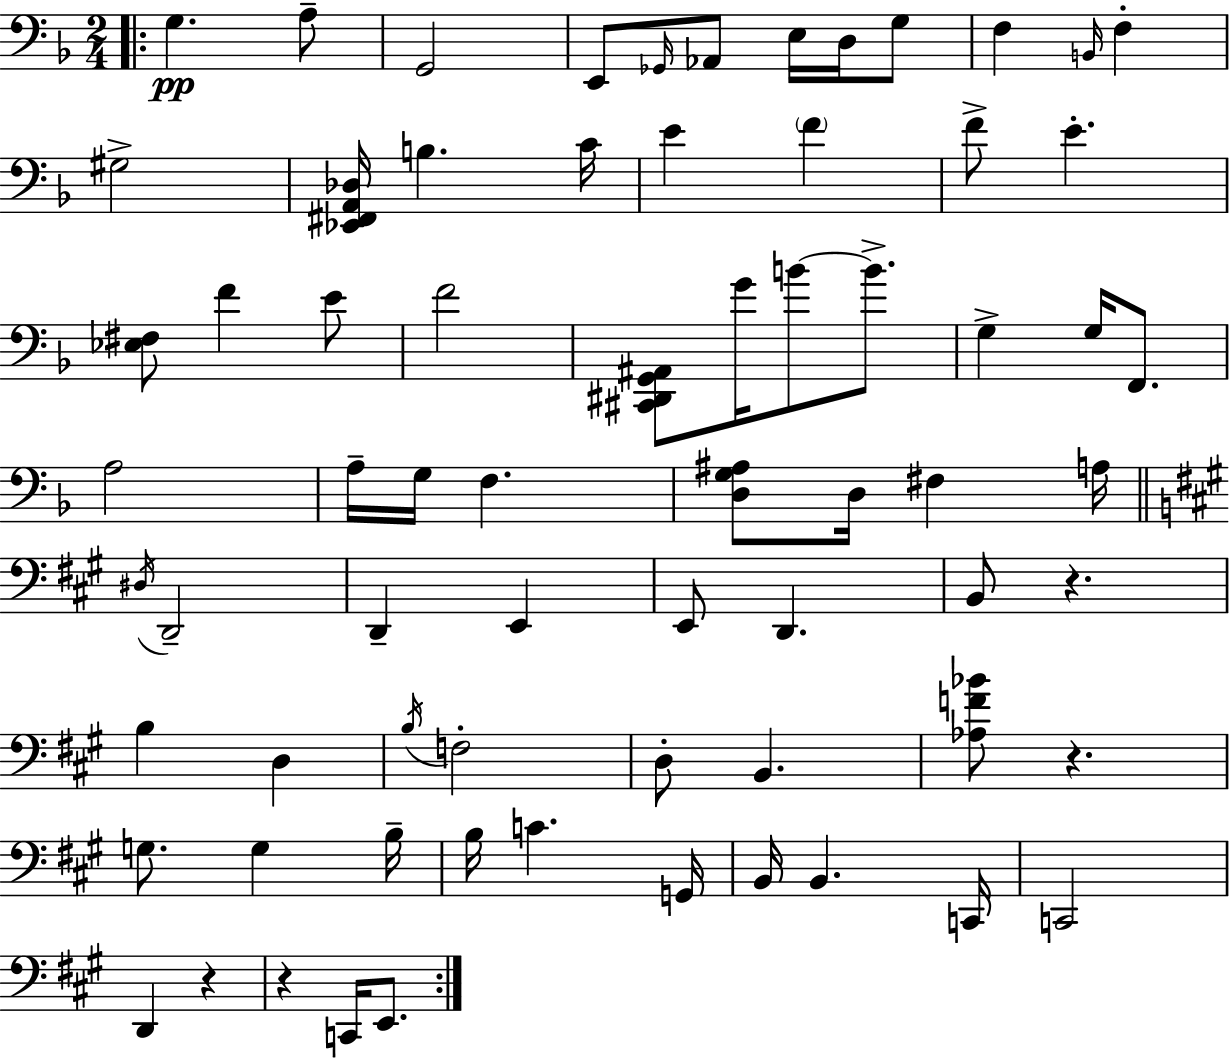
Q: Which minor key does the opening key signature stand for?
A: D minor